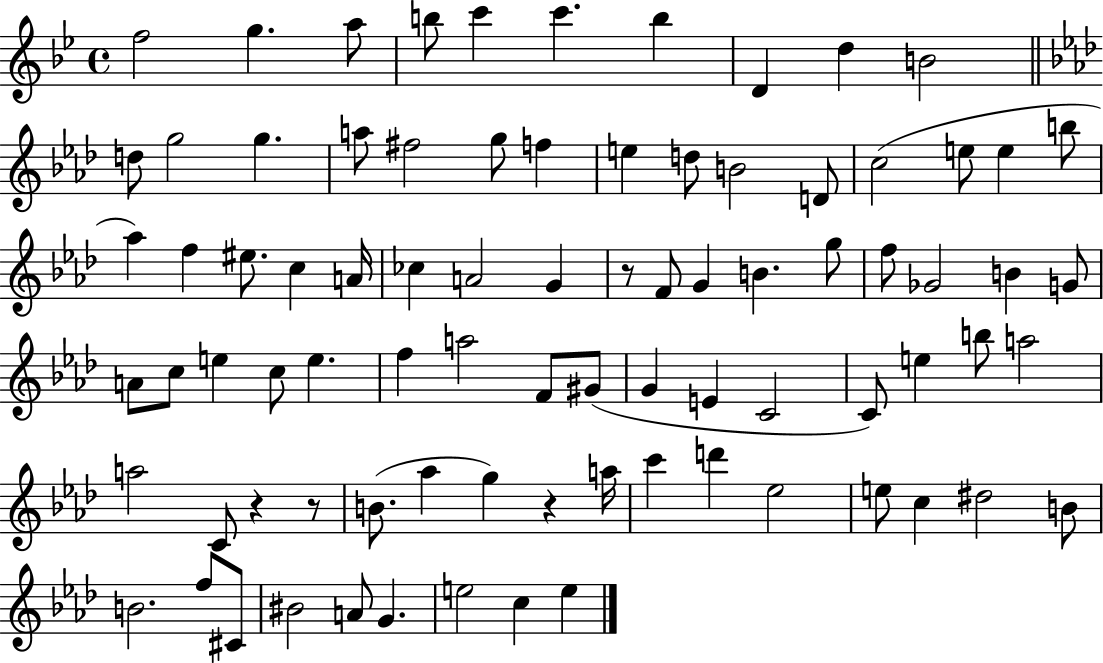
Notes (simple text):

F5/h G5/q. A5/e B5/e C6/q C6/q. B5/q D4/q D5/q B4/h D5/e G5/h G5/q. A5/e F#5/h G5/e F5/q E5/q D5/e B4/h D4/e C5/h E5/e E5/q B5/e Ab5/q F5/q E#5/e. C5/q A4/s Cb5/q A4/h G4/q R/e F4/e G4/q B4/q. G5/e F5/e Gb4/h B4/q G4/e A4/e C5/e E5/q C5/e E5/q. F5/q A5/h F4/e G#4/e G4/q E4/q C4/h C4/e E5/q B5/e A5/h A5/h C4/e R/q R/e B4/e. Ab5/q G5/q R/q A5/s C6/q D6/q Eb5/h E5/e C5/q D#5/h B4/e B4/h. F5/e C#4/e B#4/h A4/e G4/q. E5/h C5/q E5/q